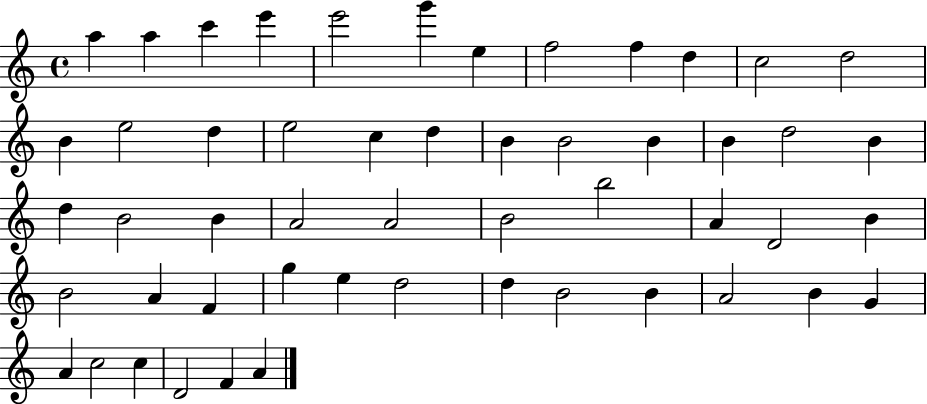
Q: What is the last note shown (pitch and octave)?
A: A4